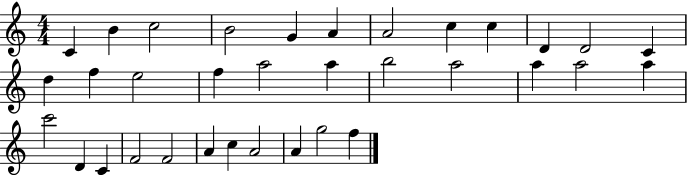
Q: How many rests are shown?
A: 0